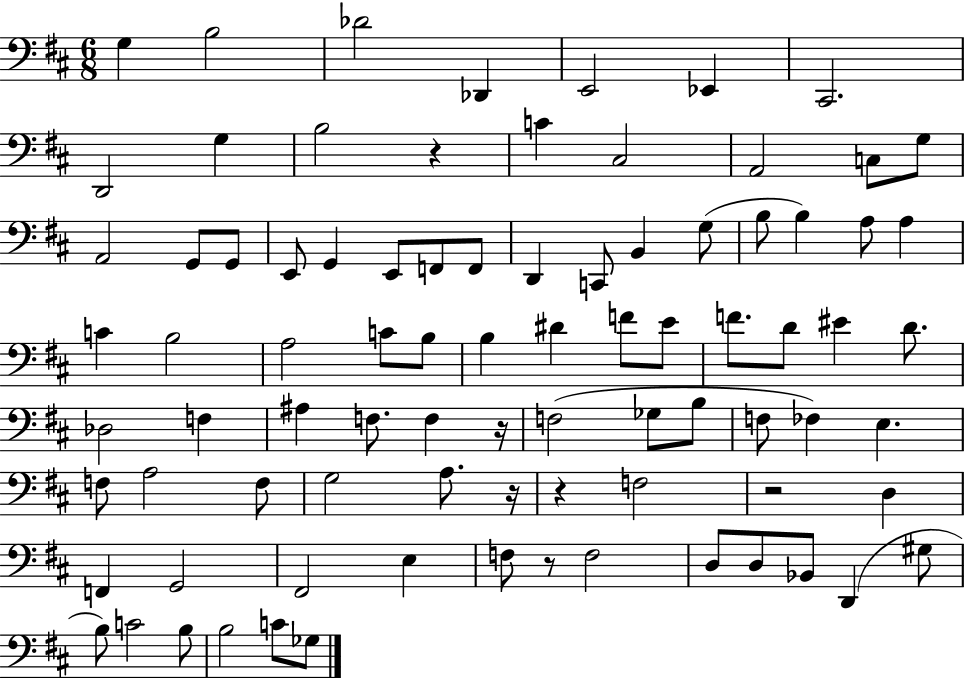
G3/q B3/h Db4/h Db2/q E2/h Eb2/q C#2/h. D2/h G3/q B3/h R/q C4/q C#3/h A2/h C3/e G3/e A2/h G2/e G2/e E2/e G2/q E2/e F2/e F2/e D2/q C2/e B2/q G3/e B3/e B3/q A3/e A3/q C4/q B3/h A3/h C4/e B3/e B3/q D#4/q F4/e E4/e F4/e. D4/e E#4/q D4/e. Db3/h F3/q A#3/q F3/e. F3/q R/s F3/h Gb3/e B3/e F3/e Fb3/q E3/q. F3/e A3/h F3/e G3/h A3/e. R/s R/q F3/h R/h D3/q F2/q G2/h F#2/h E3/q F3/e R/e F3/h D3/e D3/e Bb2/e D2/q G#3/e B3/e C4/h B3/e B3/h C4/e Gb3/e